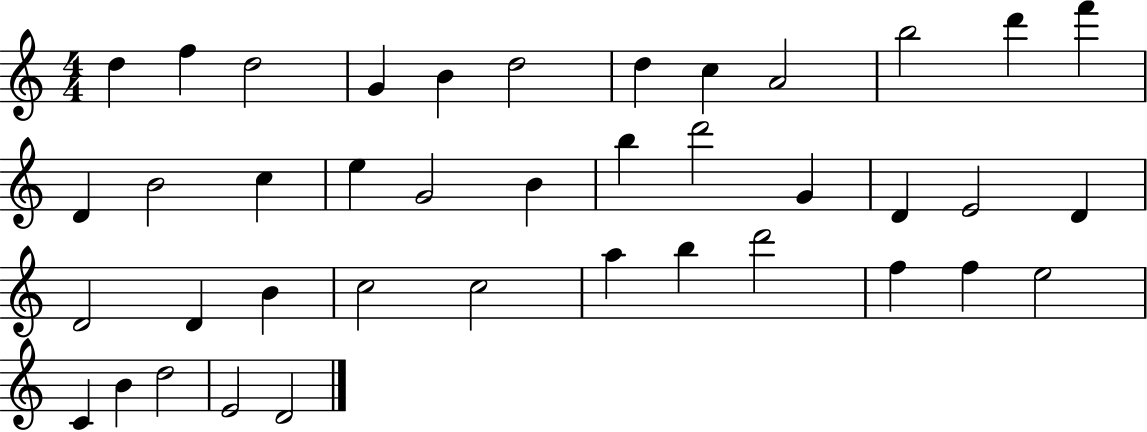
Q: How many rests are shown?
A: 0